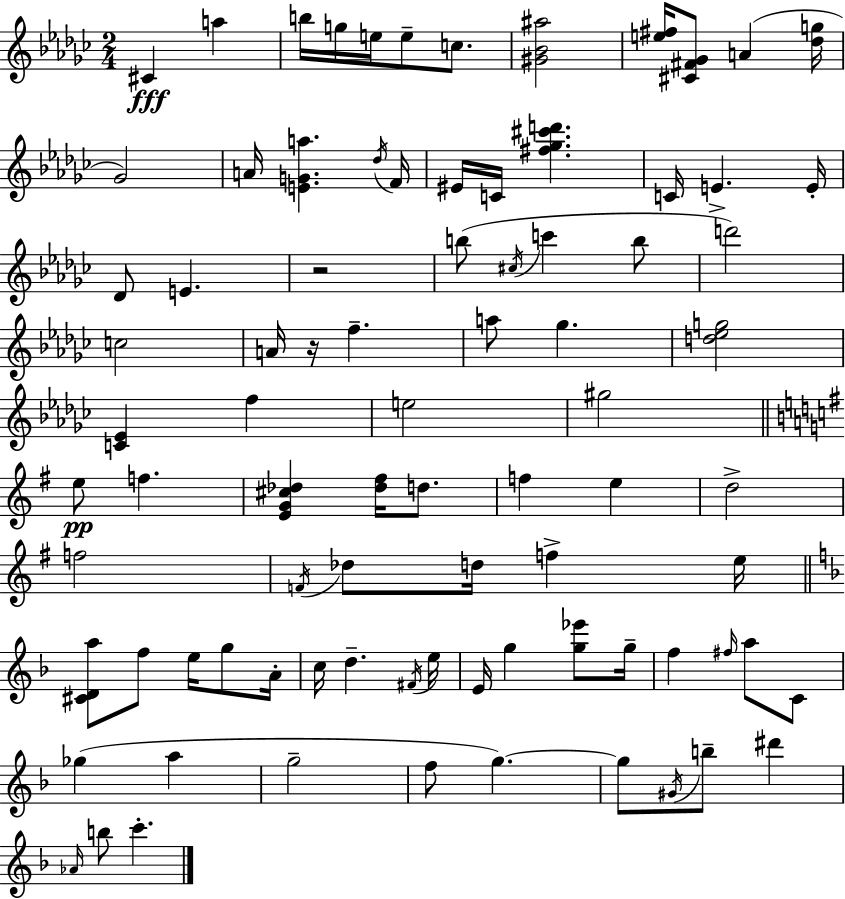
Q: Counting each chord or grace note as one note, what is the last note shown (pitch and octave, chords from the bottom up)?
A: C6